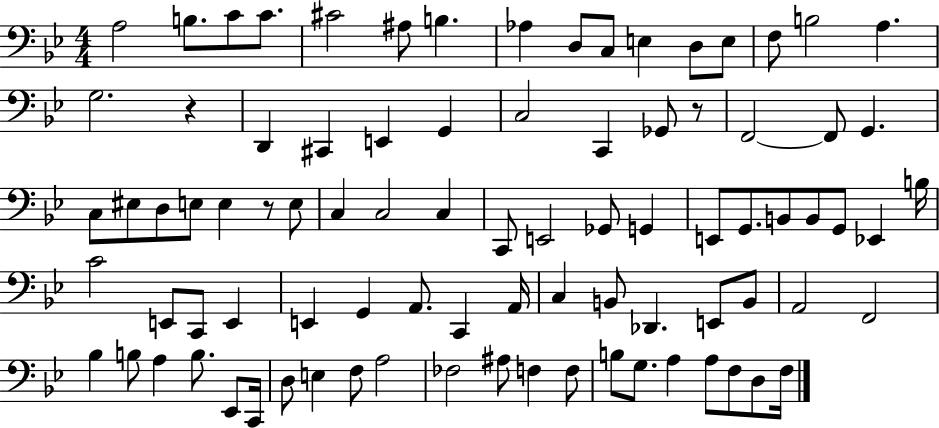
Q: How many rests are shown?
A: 3